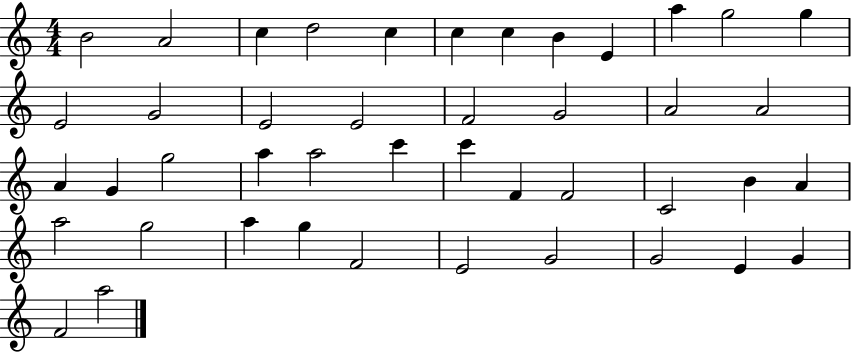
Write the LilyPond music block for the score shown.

{
  \clef treble
  \numericTimeSignature
  \time 4/4
  \key c \major
  b'2 a'2 | c''4 d''2 c''4 | c''4 c''4 b'4 e'4 | a''4 g''2 g''4 | \break e'2 g'2 | e'2 e'2 | f'2 g'2 | a'2 a'2 | \break a'4 g'4 g''2 | a''4 a''2 c'''4 | c'''4 f'4 f'2 | c'2 b'4 a'4 | \break a''2 g''2 | a''4 g''4 f'2 | e'2 g'2 | g'2 e'4 g'4 | \break f'2 a''2 | \bar "|."
}